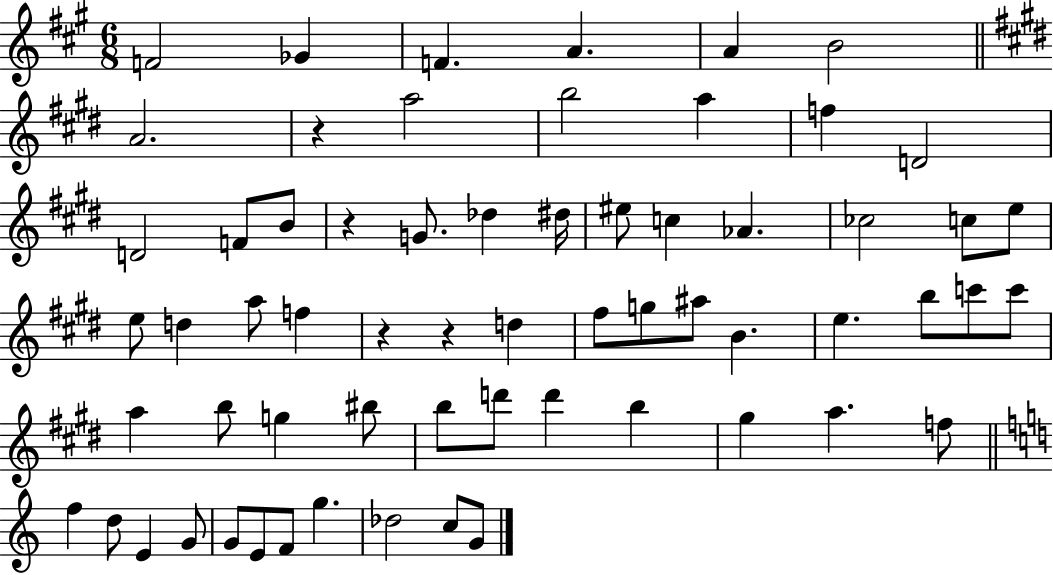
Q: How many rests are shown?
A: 4